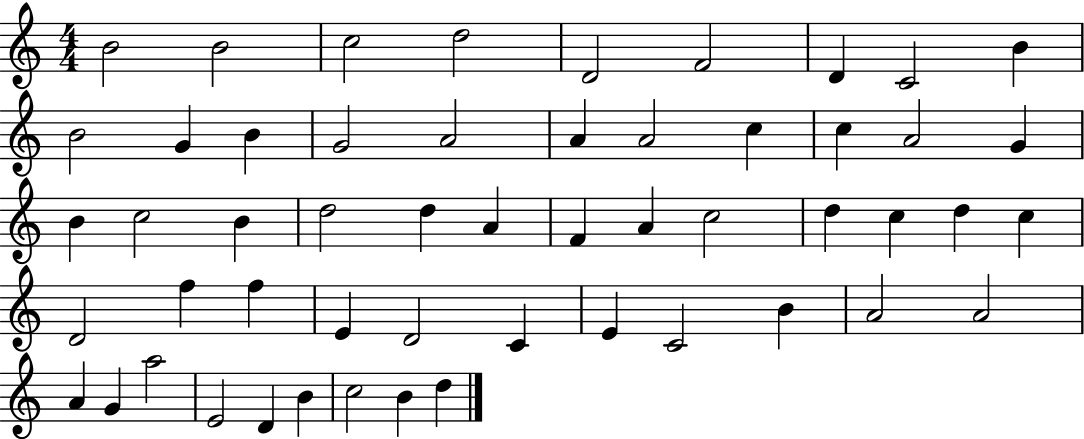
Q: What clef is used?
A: treble